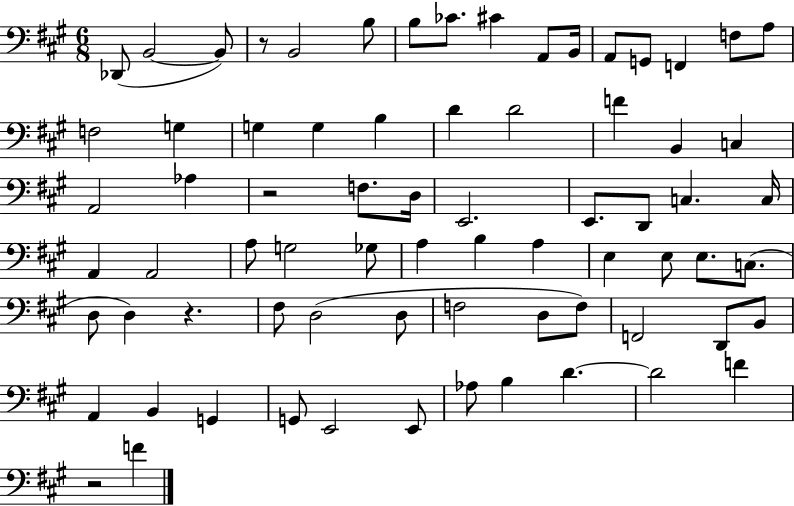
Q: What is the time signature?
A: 6/8